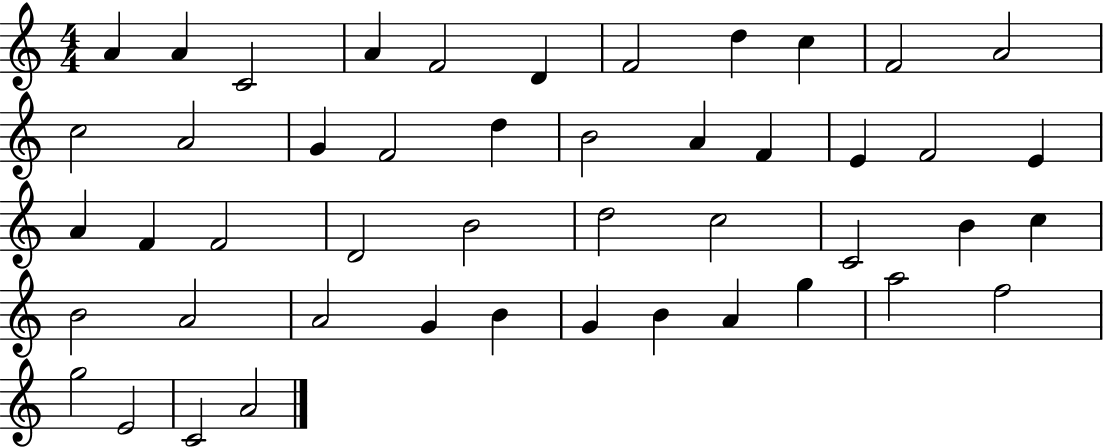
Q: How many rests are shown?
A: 0